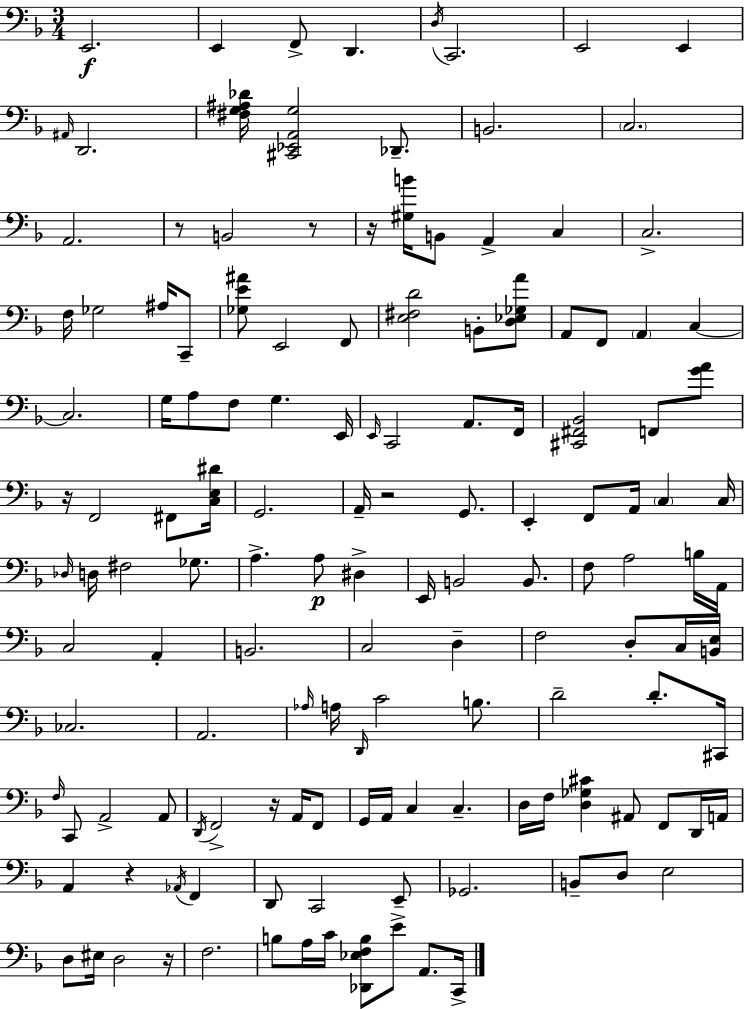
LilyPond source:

{
  \clef bass
  \numericTimeSignature
  \time 3/4
  \key d \minor
  e,2.\f | e,4 f,8-> d,4. | \acciaccatura { d16 } c,2. | e,2 e,4 | \break \grace { ais,16 } d,2. | <fis g ais des'>16 <cis, ees, a, g>2 des,8.-- | b,2. | \parenthesize c2. | \break a,2. | r8 b,2 r8 | r16 <gis b'>16 b,8 a,4-> c4 | c2.-> | \break f16 ges2 ais16 c,8-- | <ges e' ais'>8 e,2 f,8 | <e fis d'>2 b,8-. <d ees ges a'>8 | a,8 f,8 \parenthesize a,4 c4~ | \break c2. | g16 a8 f8 g4. e,16 | \grace { e,16 } c,2 a,8. f,16 | <cis, fis, bes,>2 f,8 <g' a'>8 | \break r16 f,2 fis,8 <c e dis'>16 | g,2. | a,16-- r2 g,8. | e,4-. f,8 a,16 \parenthesize c4 c16 | \break \grace { des16 } d16 fis2 ges8. | a4.-> a8\p dis4-> | e,16 b,2 b,8. | f8 a2 b16 a,16 | \break c2 a,4-. | b,2. | c2 d4-- | f2 d8-. c16 <b, e>16 | \break ces2. | a,2. | \grace { aes16 } a16 \grace { d,16 } c'2 b8. | d'2-- d'8.-. cis,16 | \break \grace { f16 } c,8 a,2-> a,8 | \acciaccatura { d,16 } f,2-> r16 a,16 f,8 | g,16 a,16 c4 c4.-- | d16 f16 <d ges cis'>4 ais,8 f,8 d,16 a,16 | \break a,4 r4 \acciaccatura { aes,16 } f,4 | d,8 c,2 e,8-- | ges,2. | b,8-- d8 e2 | \break d8 eis16 d2 r16 | f2. | b8 a16 c'16 <des, ees f b>8 e'8-> a,8. c,16-> | \bar "|."
}